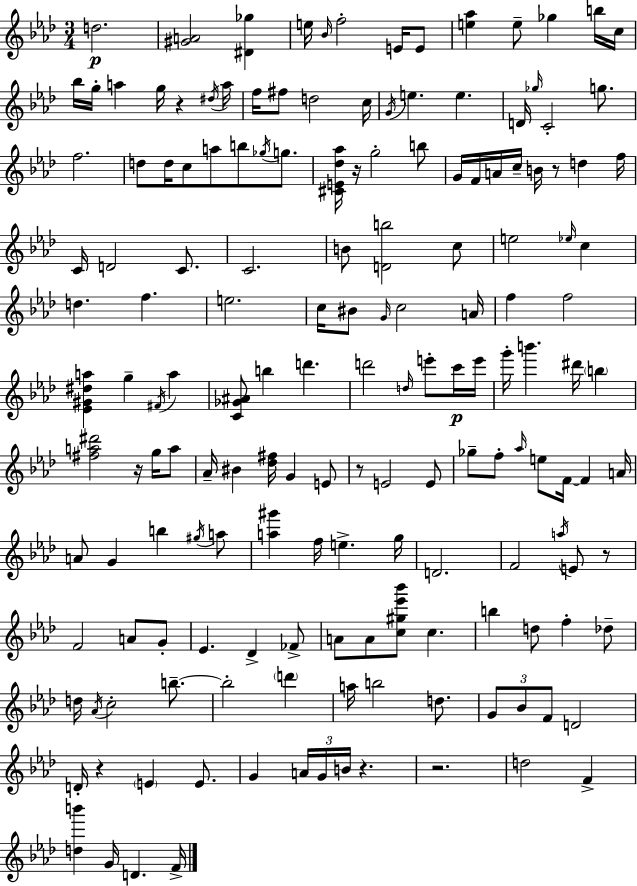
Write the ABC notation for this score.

X:1
T:
M:3/4
L:1/8
K:Fm
!p!=d6 | [^G=A]4 [^D_g]2 | =e/2 {B/2} .f4 =E/2 =E | [=ea]2 !tenuto!=e _g2 =b/2 c/2 |
b/2 .g/2 =a2 g/2 z2 {/^d/2} =a/2 | f/2 ^f =d4 c/2 | {/G/2} =e3 =e3 | =D/2 {_g/2} .C4 =g3/2 |
f6 | =d =d/2 c =a =b {/_g/2} =g3/2 | [^C=Eda]/2 z/2 .g4 =b | G/2 F/2 =A/2 !tenuto!c/2 =B/2 z =d2 f/2 |
C/2 =D4 C3/2 | C6 | =B [=D=b]4 c | =e4 {_e/2} c2 |
=d3 f3 | =e6 | c/2 ^B {G/2} c4 =A/2 | f2 f4 |
[E^G^d=a]2 !tenuto!=g2 {/^F/2} =a2 | [C_G^A] =b2 =d'3 | =d'4 {=d/2} .=e' !p!c'/2 =e'/2 | .g'/2 =b'3 ^d'/2 =b2 |
[^f=a^d']4 z/2 g/2 =a | !tenuto!A/2 ^B2 [d^f]/2 G2 =E | z =E4 =E | !tenuto!_g .f {a/2} =e F/2- F2 =A/2 |
=A G2 =b2 {/^g/2} =a | [=a^g']2 f/2 !accent!=e3 =g/2 | =D6 | F4 {/=a/2} =E z |
F4 =A .G | E3 !accent!D2 !accent!_F | =A =A [c^ge'b'] c3 | =b2 =d .f2 !tenuto!_d |
=d/2 {/A/2} .c4 !tenuto!=b3/2- | .=b4 =d'2 | =a/2 =b4 =d3/2 | (3G B F =D4 |
.=D/2 z2 =E2 =E3/2 | G2 (3=A/2 G/2 =B/2 z3 | z6 | =d4 !accent!F2 |
[=d=b']2 G/2 =D3 !accent!F/2 |]